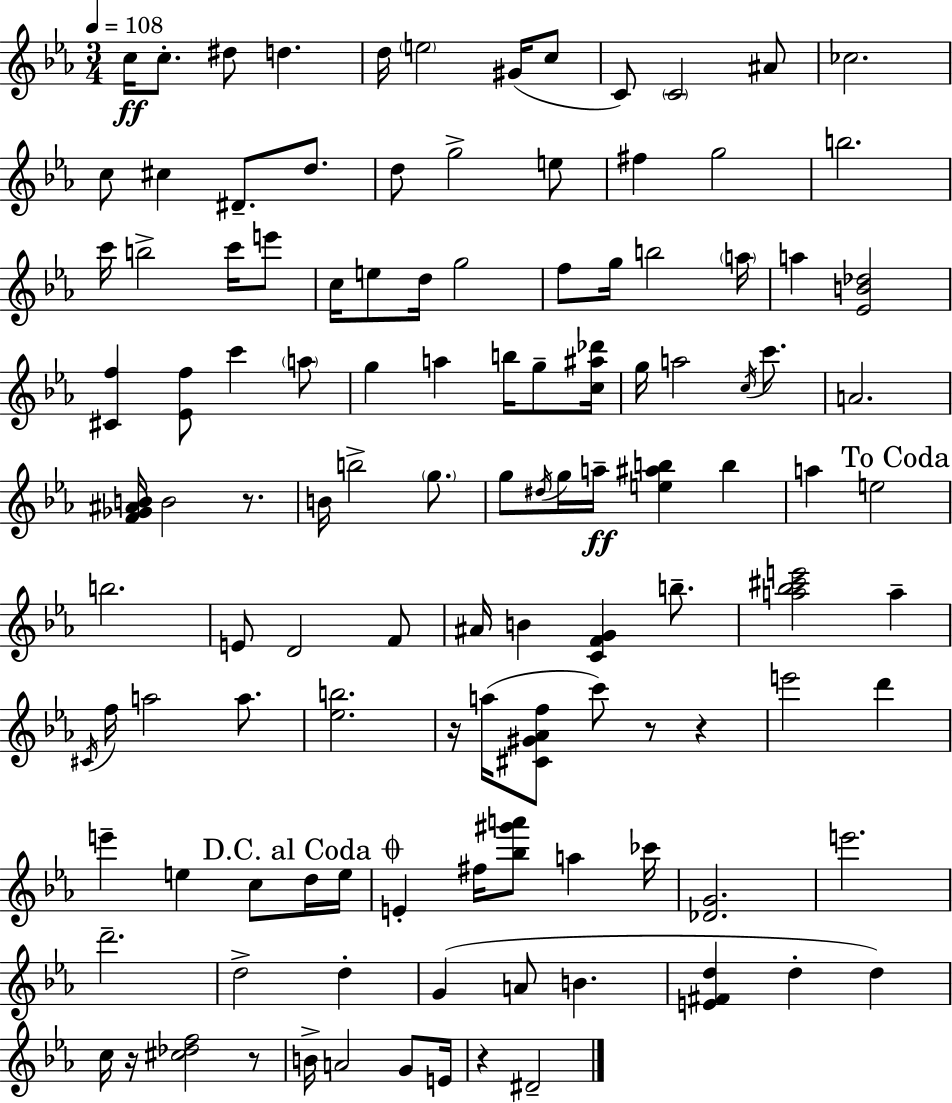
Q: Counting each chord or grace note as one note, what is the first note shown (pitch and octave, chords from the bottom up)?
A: C5